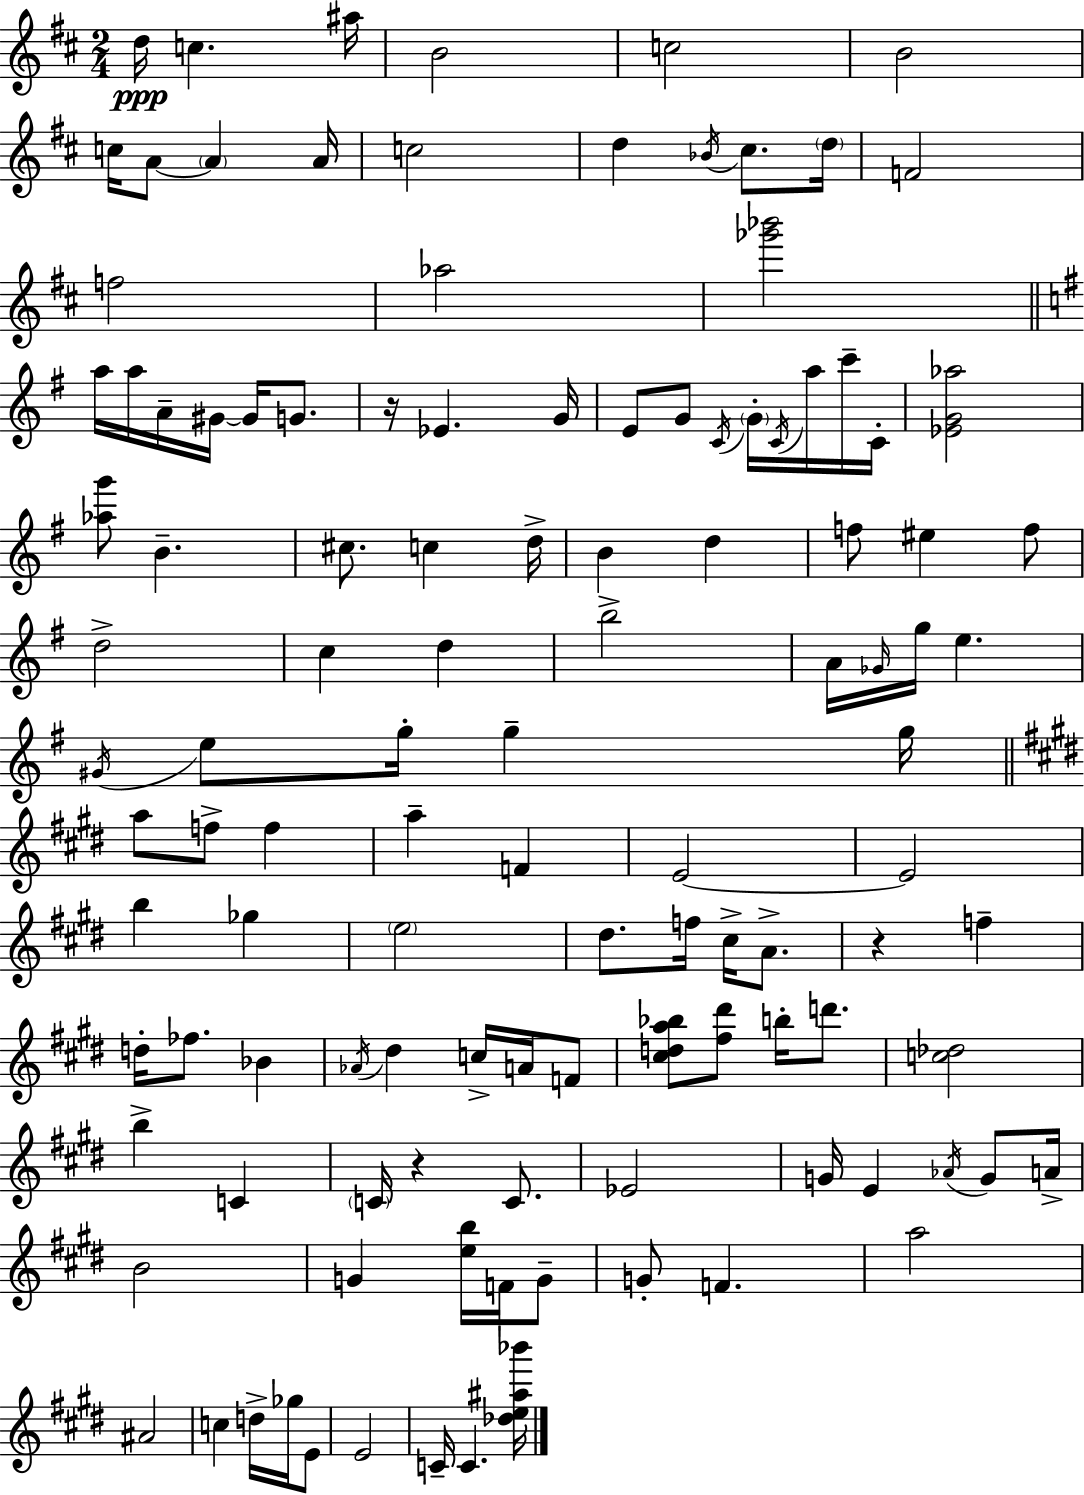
{
  \clef treble
  \numericTimeSignature
  \time 2/4
  \key d \major
  d''16\ppp c''4. ais''16 | b'2 | c''2 | b'2 | \break c''16 a'8~ \parenthesize a'4 a'16 | c''2 | d''4 \acciaccatura { bes'16 } cis''8. \parenthesize d''16 | f'2 | \break f''2 | aes''2 | <ges''' bes'''>2 | \bar "||" \break \key g \major a''16 a''16 a'16-- gis'16~ gis'16 g'8. | r16 ees'4. g'16 | e'8 g'8 \acciaccatura { c'16 } \parenthesize g'16-. \acciaccatura { c'16 } a''16 c'''16-- c'16-. | <ees' g' aes''>2 | \break <aes'' g'''>8 b'4.-- | cis''8. c''4 d''16-> | b'4 d''4 | f''8 eis''4 f''8 | \break d''2-> | c''4 d''4 | b''2-> | a'16 \grace { ges'16 } g''16 e''4. | \break \acciaccatura { gis'16 } e''8 g''16-. g''4-- g''16 | \bar "||" \break \key e \major a''8 f''8-> f''4 | a''4-- f'4 | e'2~ | e'2 | \break b''4 ges''4 | \parenthesize e''2 | dis''8. f''16 cis''16-> a'8.-> | r4 f''4-- | \break d''16-. fes''8. bes'4 | \acciaccatura { aes'16 } dis''4 c''16-> a'16 f'8 | <cis'' d'' a'' bes''>8 <fis'' dis'''>8 b''16-. d'''8. | <c'' des''>2 | \break b''4-> c'4 | \parenthesize c'16 r4 c'8. | ees'2 | g'16 e'4 \acciaccatura { aes'16 } g'8 a'16-> | \break b'2 | g'4 <e'' b''>16 f'16 g'8-- | g'8-. f'4. | a''2 | \break ais'2 | c''4 d''16-> ges''16 e'8 | e'2 | c'16-- c'4. <des'' e'' ais'' bes'''>16 | \break \bar "|."
}